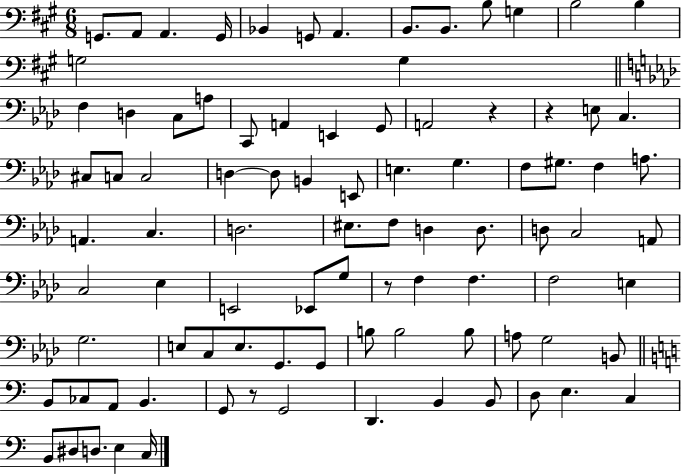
G2/e. A2/e A2/q. G2/s Bb2/q G2/e A2/q. B2/e. B2/e. B3/e G3/q B3/h B3/q G3/h G3/q F3/q D3/q C3/e A3/e C2/e A2/q E2/q G2/e A2/h R/q R/q E3/e C3/q. C#3/e C3/e C3/h D3/q D3/e B2/q E2/e E3/q. G3/q. F3/e G#3/e. F3/q A3/e. A2/q. C3/q. D3/h. E#3/e. F3/e D3/q D3/e. D3/e C3/h A2/e C3/h Eb3/q E2/h Eb2/e G3/e R/e F3/q F3/q. F3/h E3/q G3/h. E3/e C3/e E3/e. G2/e. G2/e B3/e B3/h B3/e A3/e G3/h B2/e B2/e Cb3/e A2/e B2/q. G2/e R/e G2/h D2/q. B2/q B2/e D3/e E3/q. C3/q B2/e D#3/e D3/e. E3/q C3/s